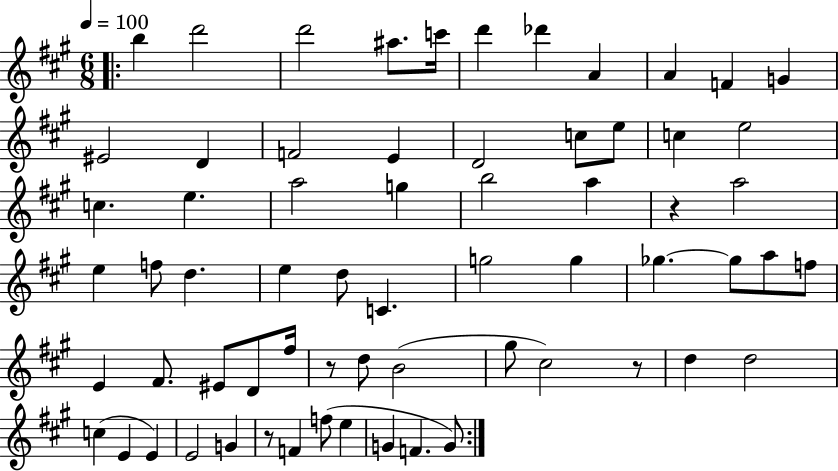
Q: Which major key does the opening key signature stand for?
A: A major